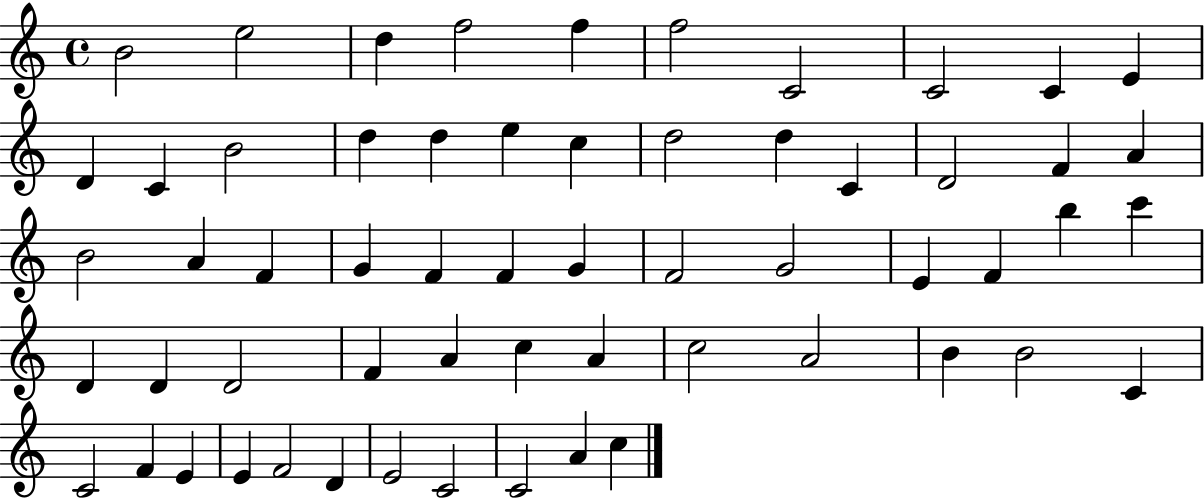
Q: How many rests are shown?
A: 0